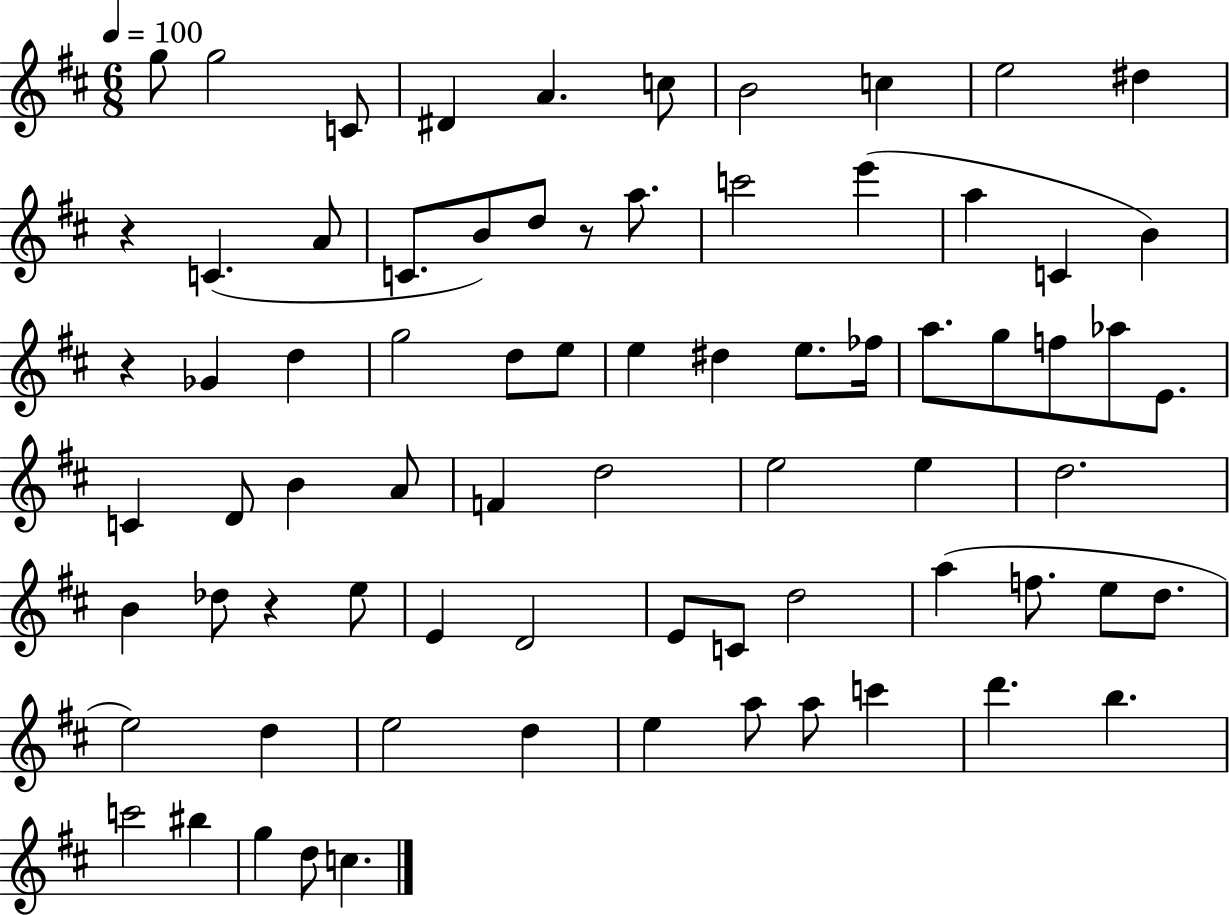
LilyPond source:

{
  \clef treble
  \numericTimeSignature
  \time 6/8
  \key d \major
  \tempo 4 = 100
  g''8 g''2 c'8 | dis'4 a'4. c''8 | b'2 c''4 | e''2 dis''4 | \break r4 c'4.( a'8 | c'8. b'8) d''8 r8 a''8. | c'''2 e'''4( | a''4 c'4 b'4) | \break r4 ges'4 d''4 | g''2 d''8 e''8 | e''4 dis''4 e''8. fes''16 | a''8. g''8 f''8 aes''8 e'8. | \break c'4 d'8 b'4 a'8 | f'4 d''2 | e''2 e''4 | d''2. | \break b'4 des''8 r4 e''8 | e'4 d'2 | e'8 c'8 d''2 | a''4( f''8. e''8 d''8. | \break e''2) d''4 | e''2 d''4 | e''4 a''8 a''8 c'''4 | d'''4. b''4. | \break c'''2 bis''4 | g''4 d''8 c''4. | \bar "|."
}